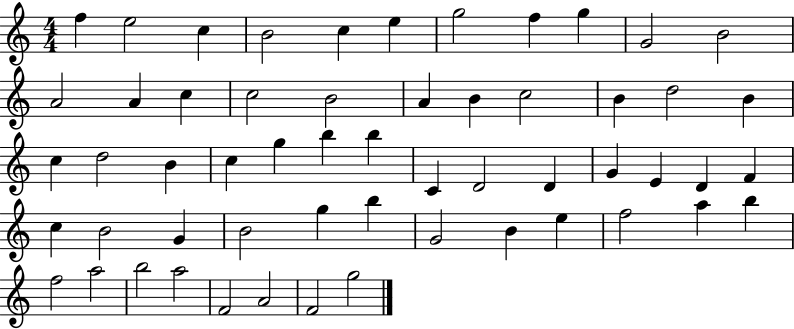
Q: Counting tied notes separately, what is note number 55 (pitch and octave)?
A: F4